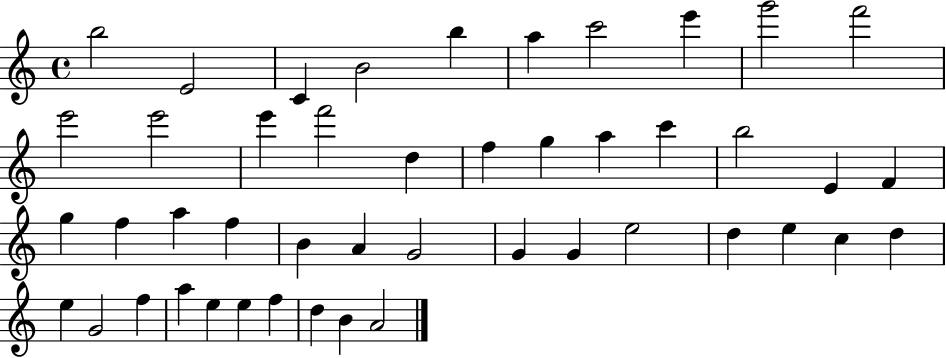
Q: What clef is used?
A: treble